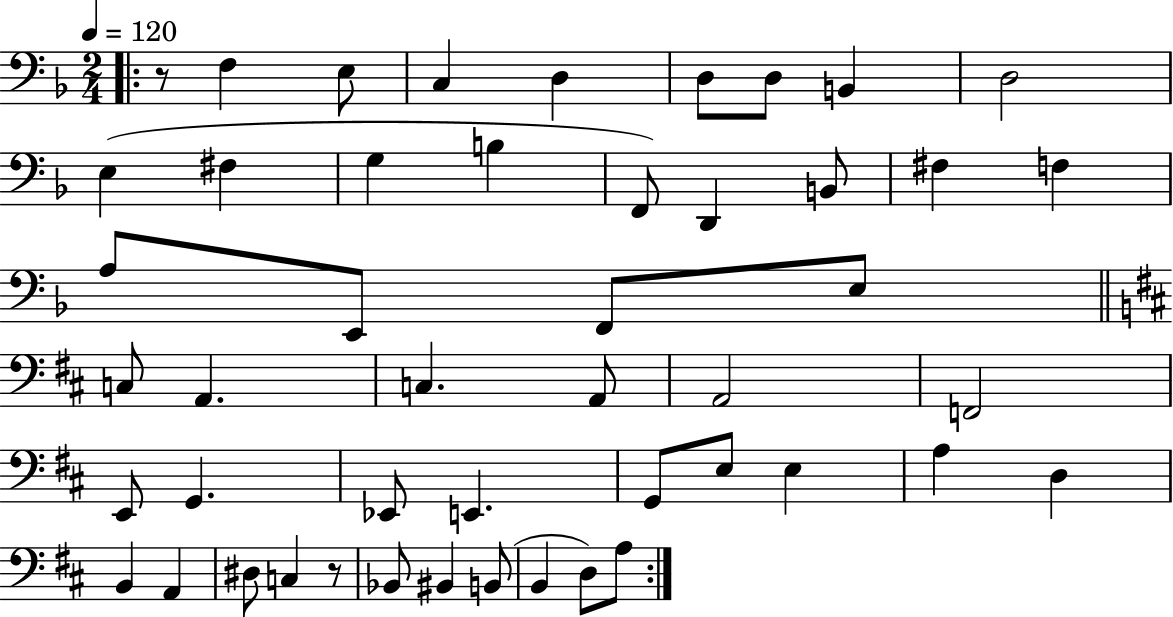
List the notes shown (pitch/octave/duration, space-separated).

R/e F3/q E3/e C3/q D3/q D3/e D3/e B2/q D3/h E3/q F#3/q G3/q B3/q F2/e D2/q B2/e F#3/q F3/q A3/e E2/e F2/e E3/e C3/e A2/q. C3/q. A2/e A2/h F2/h E2/e G2/q. Eb2/e E2/q. G2/e E3/e E3/q A3/q D3/q B2/q A2/q D#3/e C3/q R/e Bb2/e B#2/q B2/e B2/q D3/e A3/e